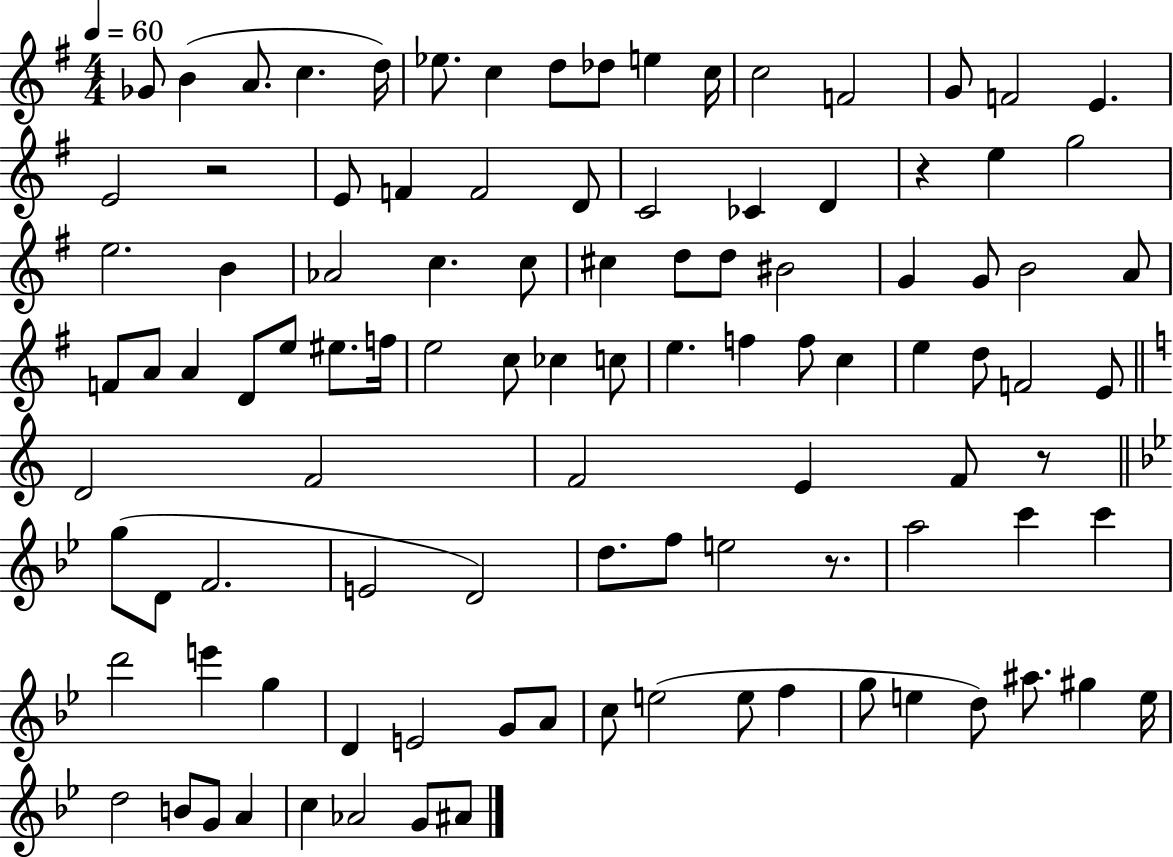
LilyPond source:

{
  \clef treble
  \numericTimeSignature
  \time 4/4
  \key g \major
  \tempo 4 = 60
  ges'8 b'4( a'8. c''4. d''16) | ees''8. c''4 d''8 des''8 e''4 c''16 | c''2 f'2 | g'8 f'2 e'4. | \break e'2 r2 | e'8 f'4 f'2 d'8 | c'2 ces'4 d'4 | r4 e''4 g''2 | \break e''2. b'4 | aes'2 c''4. c''8 | cis''4 d''8 d''8 bis'2 | g'4 g'8 b'2 a'8 | \break f'8 a'8 a'4 d'8 e''8 eis''8. f''16 | e''2 c''8 ces''4 c''8 | e''4. f''4 f''8 c''4 | e''4 d''8 f'2 e'8 | \break \bar "||" \break \key c \major d'2 f'2 | f'2 e'4 f'8 r8 | \bar "||" \break \key bes \major g''8( d'8 f'2. | e'2 d'2) | d''8. f''8 e''2 r8. | a''2 c'''4 c'''4 | \break d'''2 e'''4 g''4 | d'4 e'2 g'8 a'8 | c''8 e''2( e''8 f''4 | g''8 e''4 d''8) ais''8. gis''4 e''16 | \break d''2 b'8 g'8 a'4 | c''4 aes'2 g'8 ais'8 | \bar "|."
}